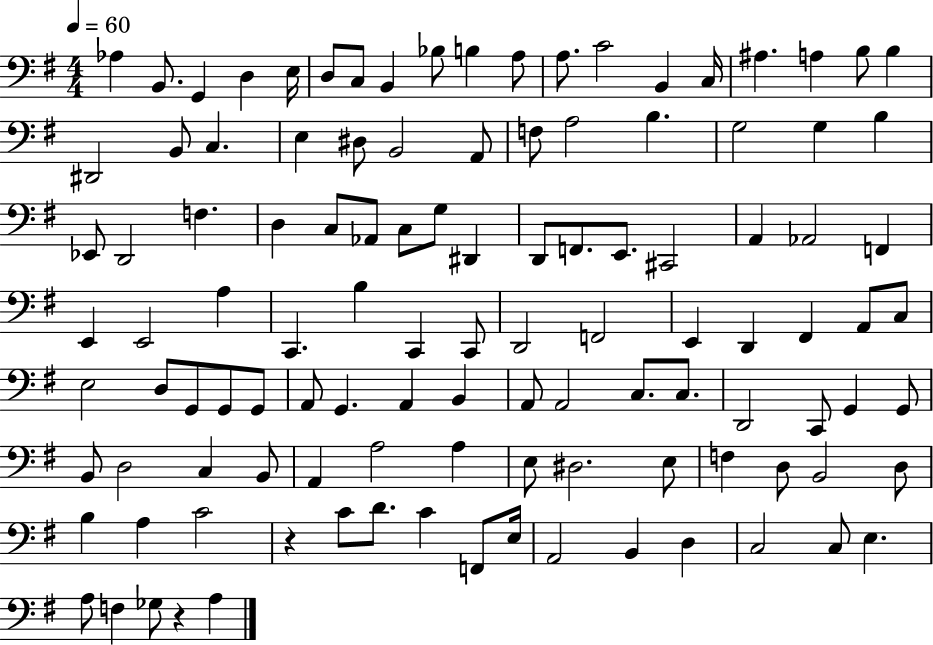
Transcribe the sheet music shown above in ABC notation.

X:1
T:
M:4/4
L:1/8
Q:1/4=60
K:G clef=bass
_A,2 B,,3/2 G,,2 D,2 E,/2 | D, C, B,,2 _B, =B,2 A, | A,3/2 C4 B,,2 C,/2 | ^A,3 =A,2 B, B,2 |
^D,,4 B,, C,3 | E,2 ^D, B,,4 A,, | =F, A,4 B,3 | G,4 G,2 B,2 |
_E,, D,,4 =F,3 | D,2 C, _A,, C, G, ^D,,2 | D,, =F,,3/2 E,,3/2 ^C,,4 | A,,2 _A,,4 =F,,2 |
E,,2 E,,4 A,2 | C,,3 B,2 C,,2 C,, | D,,4 =F,,4 | E,,2 D,,2 F,,2 A,, C, |
E,4 D, G,, G,, G,, | A,, G,,3 A,,2 B,,2 | A,, A,,4 C,3/2 C,3/2 | D,,4 C,, G,,2 G,, |
B,, D,4 C,2 B,, | A,,2 A,4 A,2 | E, ^D,6 E, | =F,2 D, B,,4 D, |
B,2 A,2 C4 | z2 C D3/2 C2 =F,, E,/2 | A,,4 B,,2 D,2 | C,4 C, E,3 |
A, =F,2 _G, z2 A,2 |]